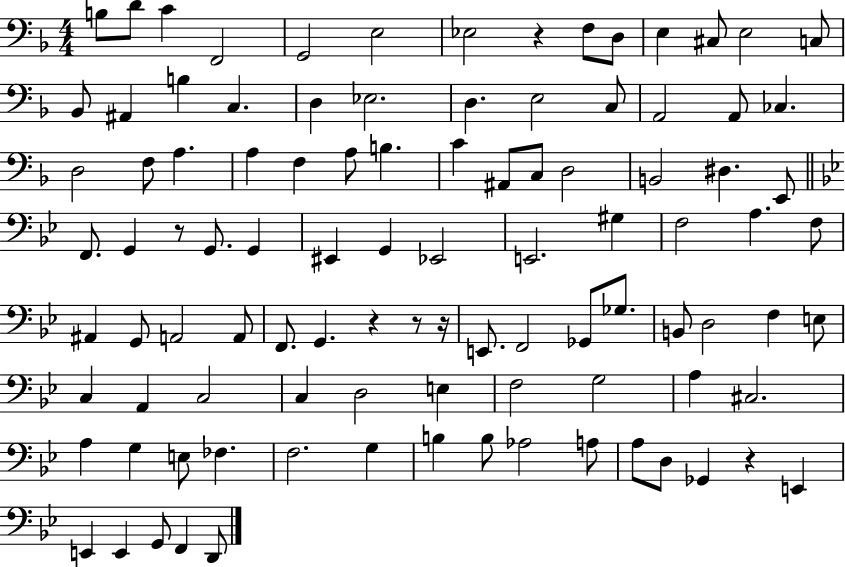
X:1
T:
M:4/4
L:1/8
K:F clef=bass
=B, D C2 F,,4 | G,,4 E,4 | _E,4 z2 F, D, | E,2 ^C, E,4 =C, |
B,, ^A,,2 =B,2 C,3 | D,2 _E,6 | D,3 E,4 C, | A,,4 A,, _C,3 |
D,4 F, A,3 | A,2 F,2 A, =B,3 | C2 ^A,, C, D,4 | =B,,4 ^D,3 E,, ||
K:Bb clef=bass
F,,3/2 G,,2 z G,,3/2 G,,2 | ^E,,2 G,,2 _E,,4 | =E,,6 ^G,2 | F,4 A,3 F, |
^A,,2 G,, =A,,4 =A,, | F,,3/2 G,,3 z2 z z/2 | =E,,3/2 F,,4 _G,, _G,3/2 | =B,, D,4 F,2 =E, |
C,2 A,,2 C,4 | C,2 D,4 =E,2 | F,4 G,4 | A,2 ^C,6 |
A,2 G,2 =E, _F,3 | F,6 G,2 | =B,2 =B, _A,4 =A, | A, D, _G,,2 z2 =E,,2 |
=E,,2 =E,,2 G,, F,,2 D,, |]